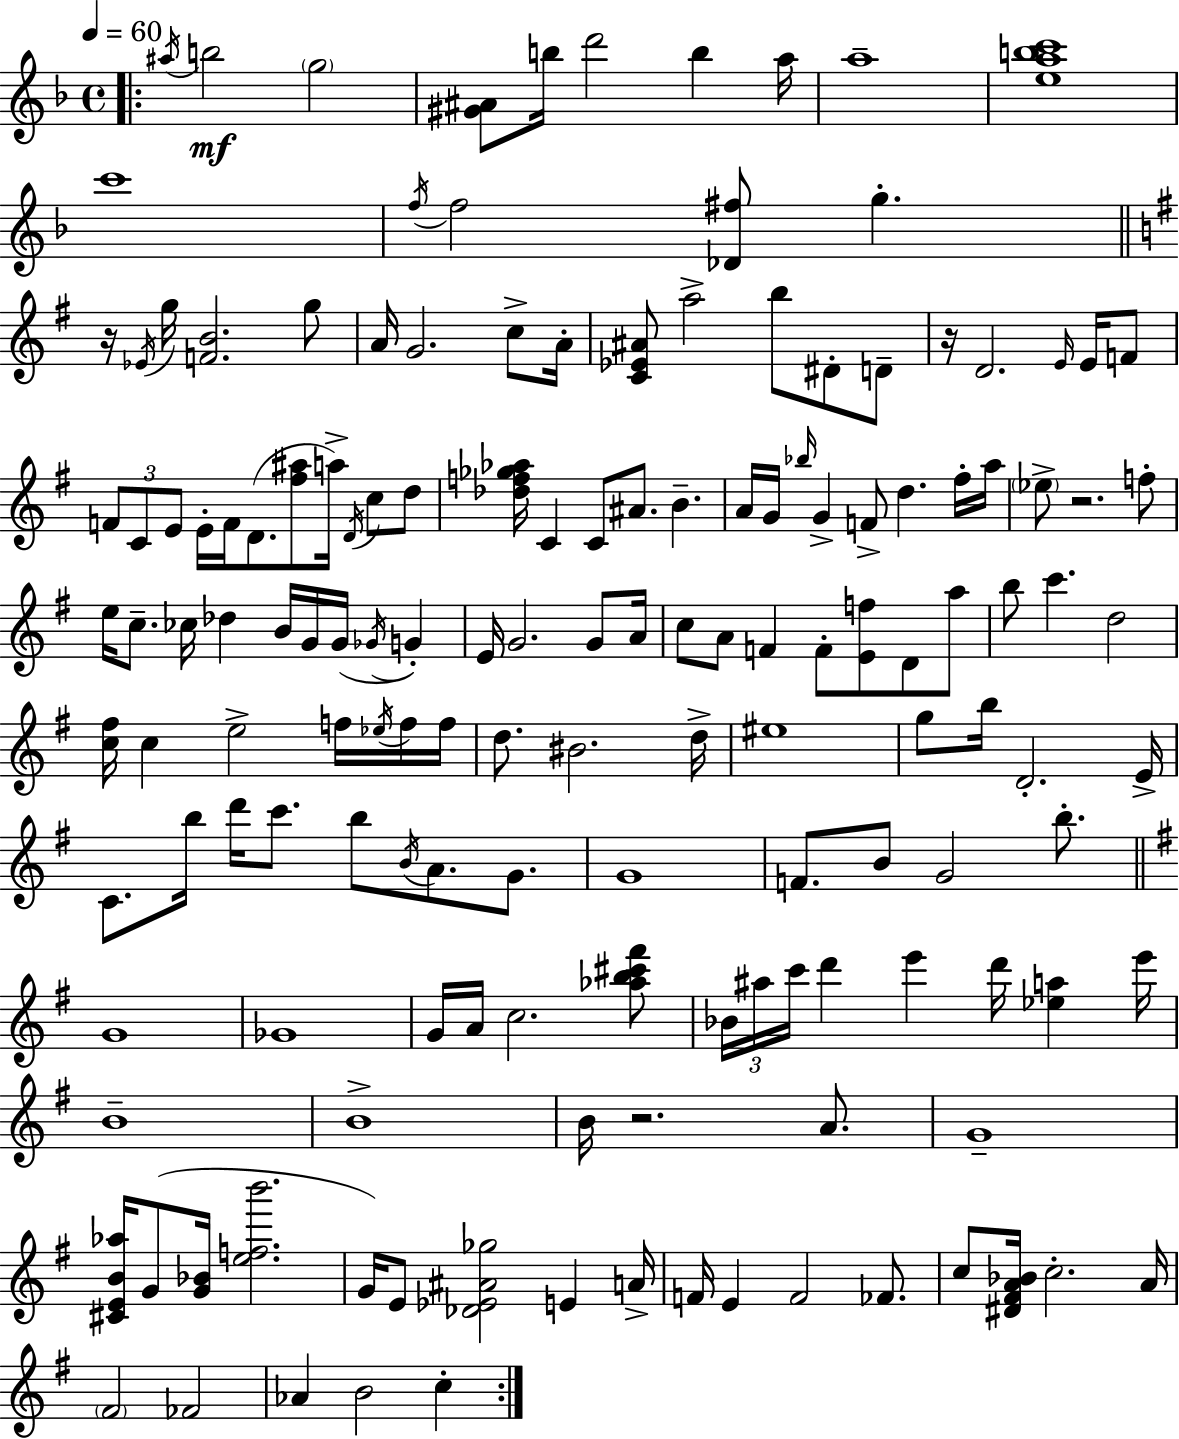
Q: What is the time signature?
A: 4/4